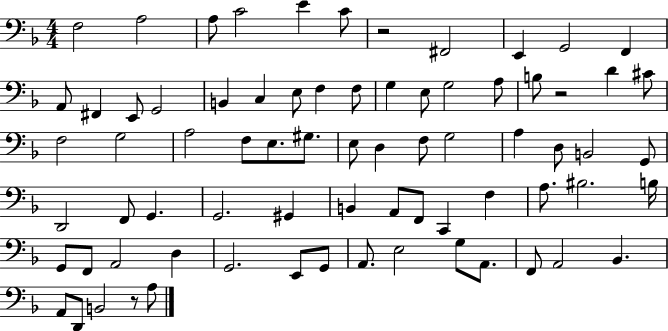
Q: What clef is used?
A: bass